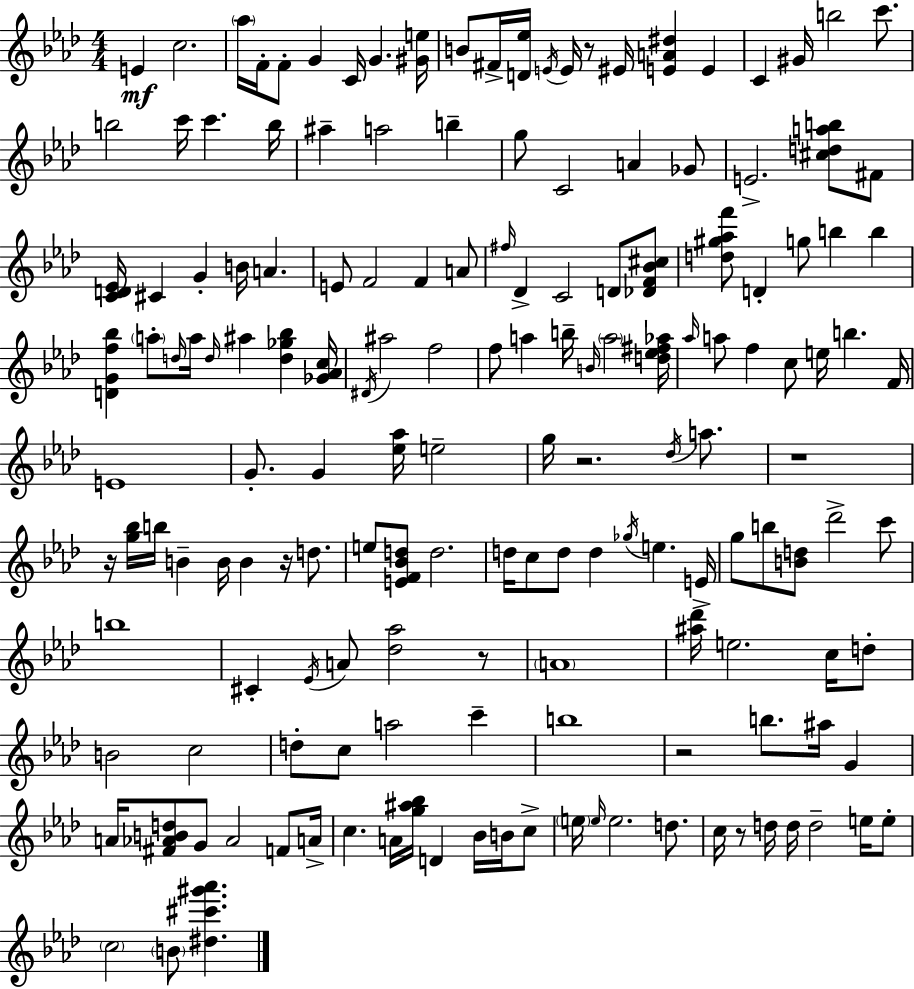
{
  \clef treble
  \numericTimeSignature
  \time 4/4
  \key aes \major
  e'4\mf c''2. | \parenthesize aes''16 f'16-. f'8-. g'4 c'16 g'4. <gis' e''>16 | b'8 fis'16-> <d' ees''>16 \acciaccatura { e'16 } e'16 r8 eis'16 <e' a' dis''>4 e'4 | c'4 gis'16 b''2 c'''8. | \break b''2 c'''16 c'''4. b''16 | ais''4-- a''2 b''4-- | g''8 c'2 a'4 ges'8 | e'2.-> <cis'' d'' a'' b''>8 fis'8 | \break <c' d' ees'>16 cis'4 g'4-. b'16 a'4. | e'8 f'2 f'4 a'8 | \grace { fis''16 } des'4-> c'2 d'8 <des' f' bes' cis''>8 | <d'' gis'' aes'' f'''>8 d'4-. g''8 b''4 b''4 | \break <d' g' f'' bes''>4 \parenthesize a''8-. \grace { d''16 } a''16 \grace { d''16 } ais''4 <d'' ges'' bes''>4 <ges' aes' c''>16 | \acciaccatura { dis'16 } ais''2 f''2 | f''8 a''4 b''16-- \grace { b'16 } \parenthesize a''2 <d'' ees'' fis'' aes''>16 | \grace { aes''16 } a''8 f''4 c''8 e''16 b''4. f'16 | \break e'1 | g'8.-. g'4 <ees'' aes''>16 e''2-- | g''16 r2. \acciaccatura { des''16 } a''8. | r1 | \break r16 <g'' bes''>16 b''16 b'4-- b'16 b'4 r16 d''8. | e''8 <e' f' bes' d''>8 d''2. | d''16 c''8 d''8 d''4 \acciaccatura { ges''16 } e''4. e'16-> | g''8 b''8 <b' d''>8 des'''2-> c'''8 | \break b''1 | cis'4-. \acciaccatura { ees'16 } a'8 <des'' aes''>2 r8 | \parenthesize a'1 | <ais'' des'''>16 e''2. c''16 d''8-. | \break b'2 c''2 | d''8-. c''8 a''2 c'''4-- | b''1 | r2 b''8. ais''16 g'4 | \break a'16 <fis' aes' b' d''>8 g'8 aes'2 f'8 a'16-> | c''4. a'16 <g'' ais'' bes''>16 d'4 bes'16 b'16 c''8-> | \parenthesize e''16 \grace { e''16 } e''2. d''8. | c''16 r8 d''16 d''16 d''2-- e''16 e''8-. | \break \parenthesize c''2 \parenthesize b'8 <dis'' cis''' gis''' aes'''>4. | \bar "|."
}